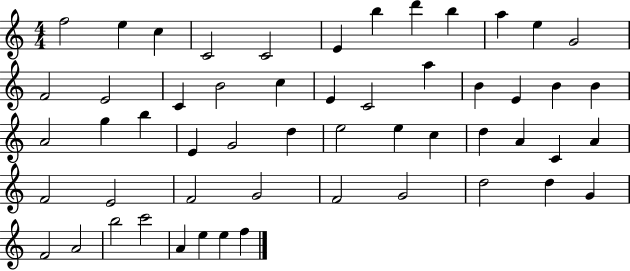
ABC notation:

X:1
T:
M:4/4
L:1/8
K:C
f4 e2 c2 | C4 C4 | E2 b2 d'2 b2 | a2 e2 G4 |
F4 E4 | C2 B4 c2 | E2 C4 a2 | B2 E2 B2 B2 |
A4 g2 b2 | E2 G4 d2 | e4 e2 c2 | d2 A2 C2 A2 |
F4 E4 | F4 G4 | F4 G4 | d4 d2 G2 |
F4 A4 | b4 c'4 | A2 e2 e2 f2 |]